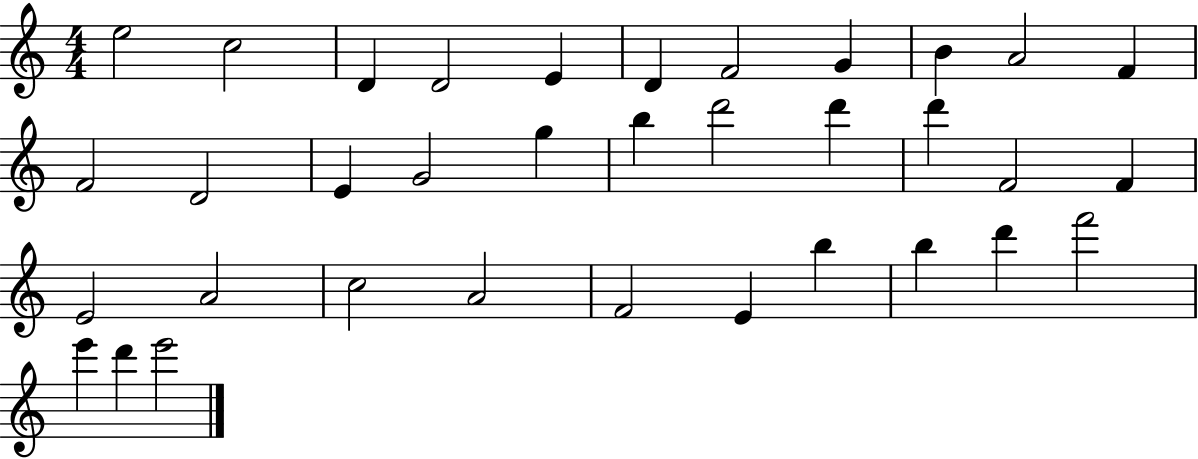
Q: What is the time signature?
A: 4/4